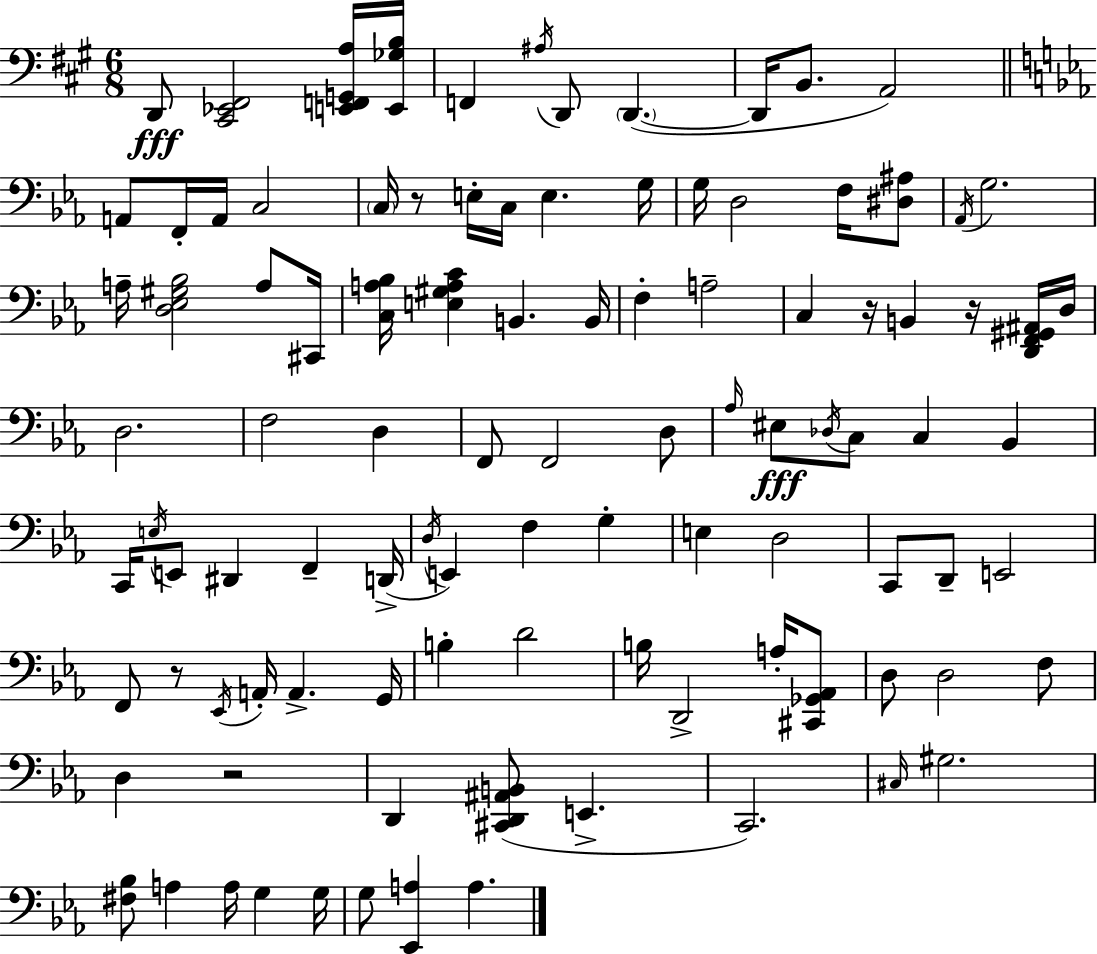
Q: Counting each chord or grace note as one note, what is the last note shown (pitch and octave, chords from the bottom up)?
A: A3